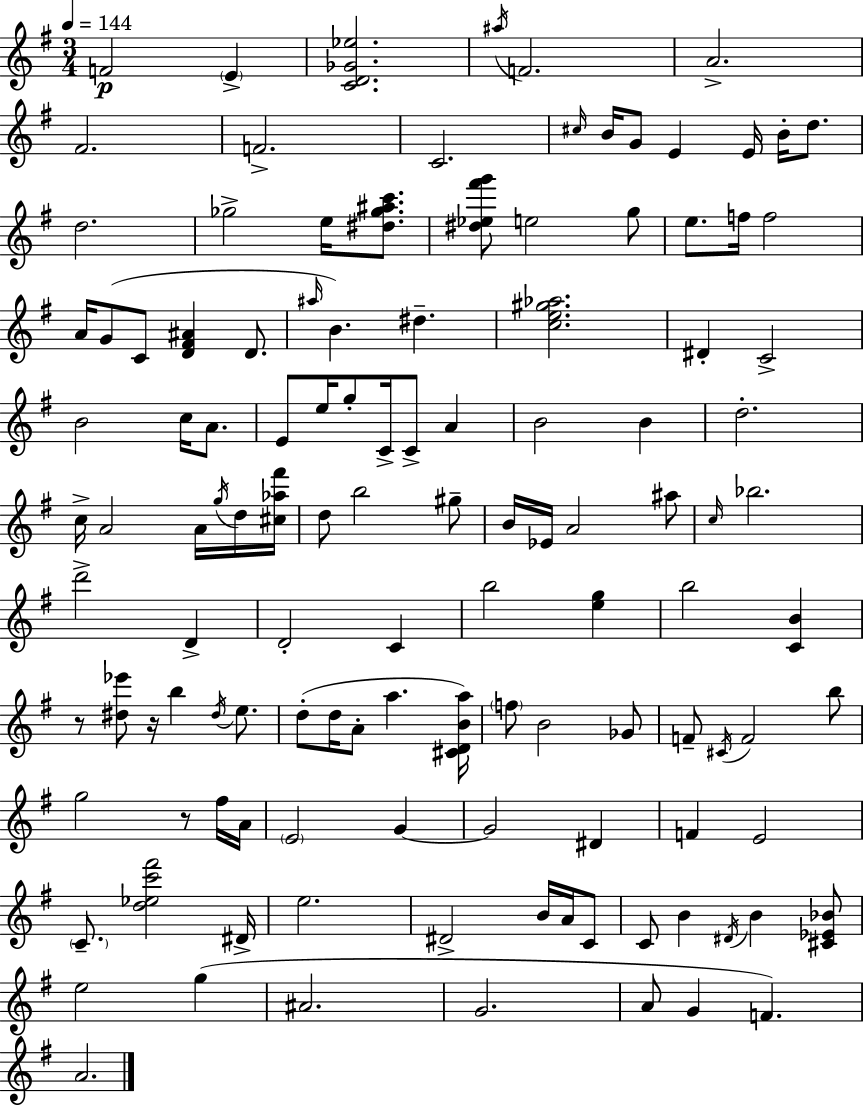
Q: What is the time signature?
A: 3/4